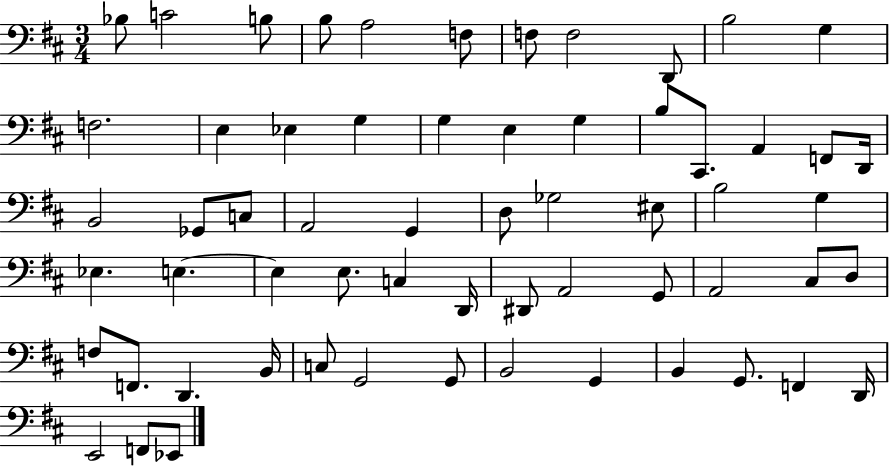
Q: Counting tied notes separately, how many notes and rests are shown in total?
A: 61